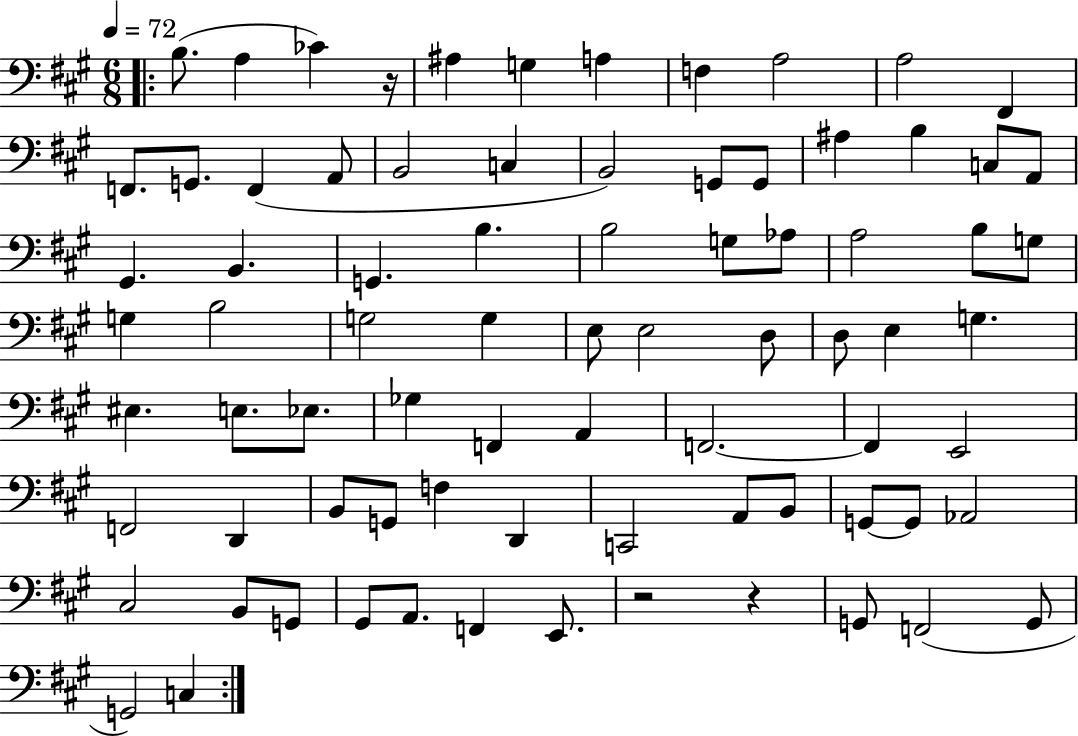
X:1
T:
M:6/8
L:1/8
Q:1/4=72
K:A clef=bass
|: (B,3/2 A,2 _C2) z/2 | ^A,2 =G,2 =A,2 | =F,2 A,4 | A,4 F,,2 |
=F,,3/2 =G,,3/2 (=F,,2 A,, | B,,4 =C,2 | B,,4) =G,, =G,, | ^A,2 B,2 =C, =A,, |
G,,3 B,,3 | =G,,3 B,3 | B,4 =G, _A, | A,4 B, =G, |
=G,2 B,4 | =G,4 =G,2 | E, E,4 D, | D, E,2 =G,3 |
^E,3 =E,3/2 _E,3/2 | _G,2 =F,,2 A,,2 | =F,,6- | =F,,2 E,,4 |
=F,,4 D,,2 | B,, =G,, =F,2 D,,2 | =C,,4 A,, B,, | =G,,- =G,, _A,,4 |
C,4 B,, =G,, | G,, A,,3/2 =F,,2 E,,3/2 | z4 z2 | =G,, (=F,,4 =G,, |
=G,,4) =C,2 :|